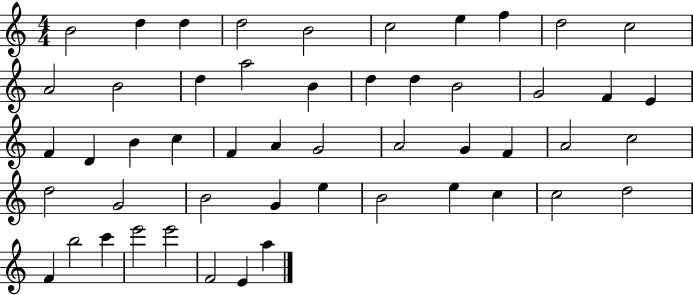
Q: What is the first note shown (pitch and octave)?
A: B4